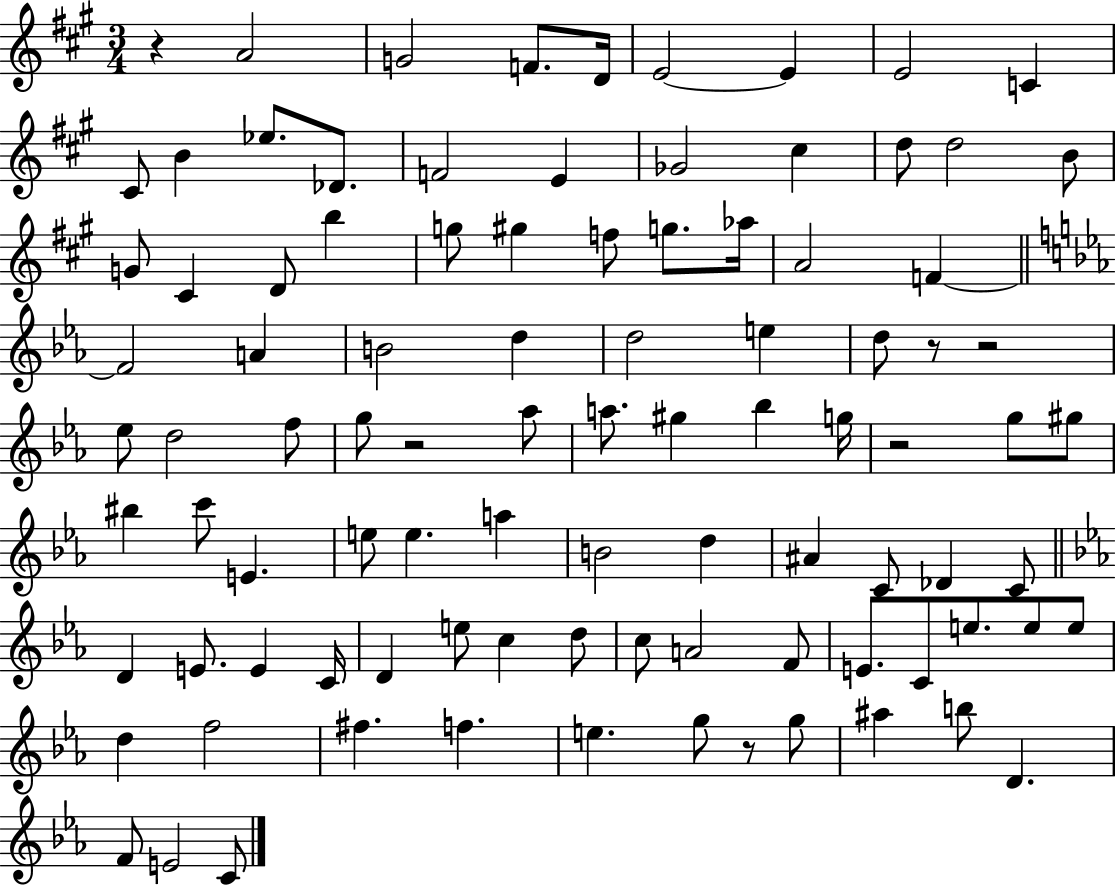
R/q A4/h G4/h F4/e. D4/s E4/h E4/q E4/h C4/q C#4/e B4/q Eb5/e. Db4/e. F4/h E4/q Gb4/h C#5/q D5/e D5/h B4/e G4/e C#4/q D4/e B5/q G5/e G#5/q F5/e G5/e. Ab5/s A4/h F4/q F4/h A4/q B4/h D5/q D5/h E5/q D5/e R/e R/h Eb5/e D5/h F5/e G5/e R/h Ab5/e A5/e. G#5/q Bb5/q G5/s R/h G5/e G#5/e B#5/q C6/e E4/q. E5/e E5/q. A5/q B4/h D5/q A#4/q C4/e Db4/q C4/e D4/q E4/e. E4/q C4/s D4/q E5/e C5/q D5/e C5/e A4/h F4/e E4/e. C4/e E5/e. E5/e E5/e D5/q F5/h F#5/q. F5/q. E5/q. G5/e R/e G5/e A#5/q B5/e D4/q. F4/e E4/h C4/e